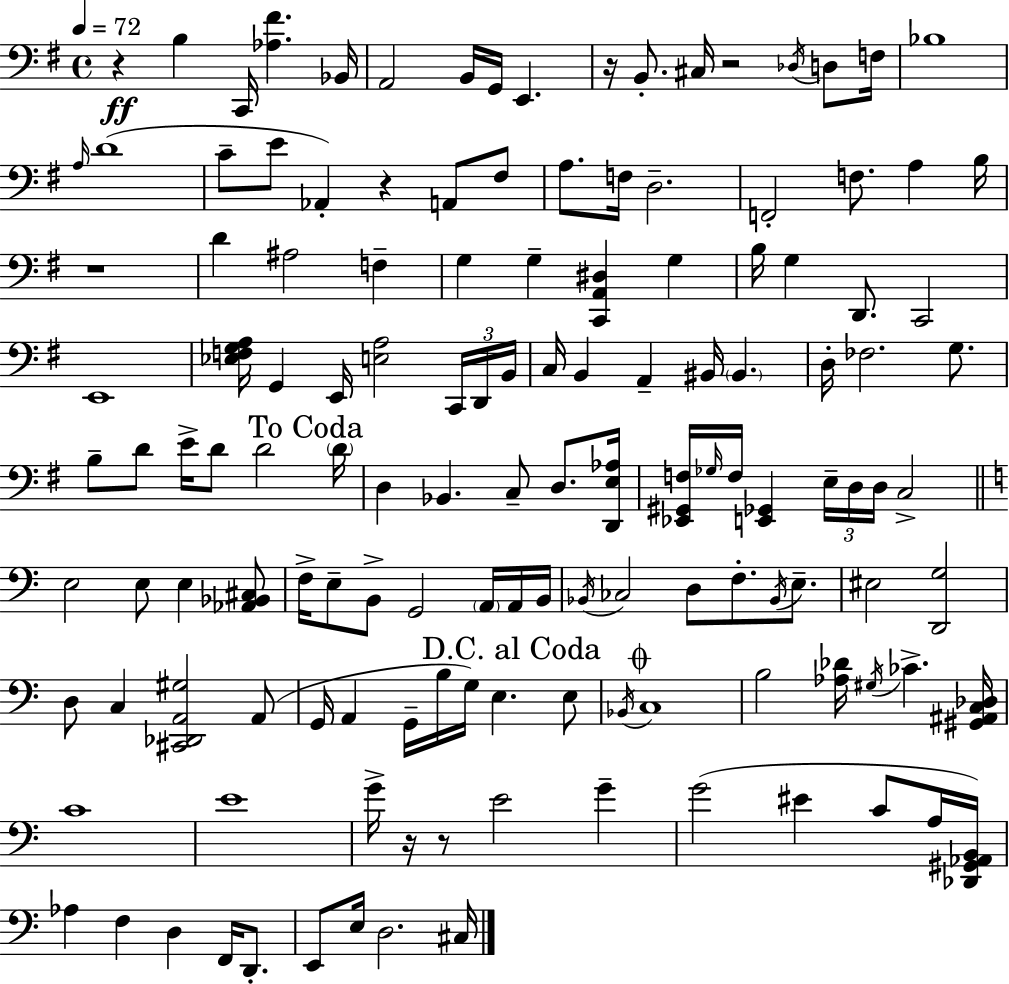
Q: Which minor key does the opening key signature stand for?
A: E minor